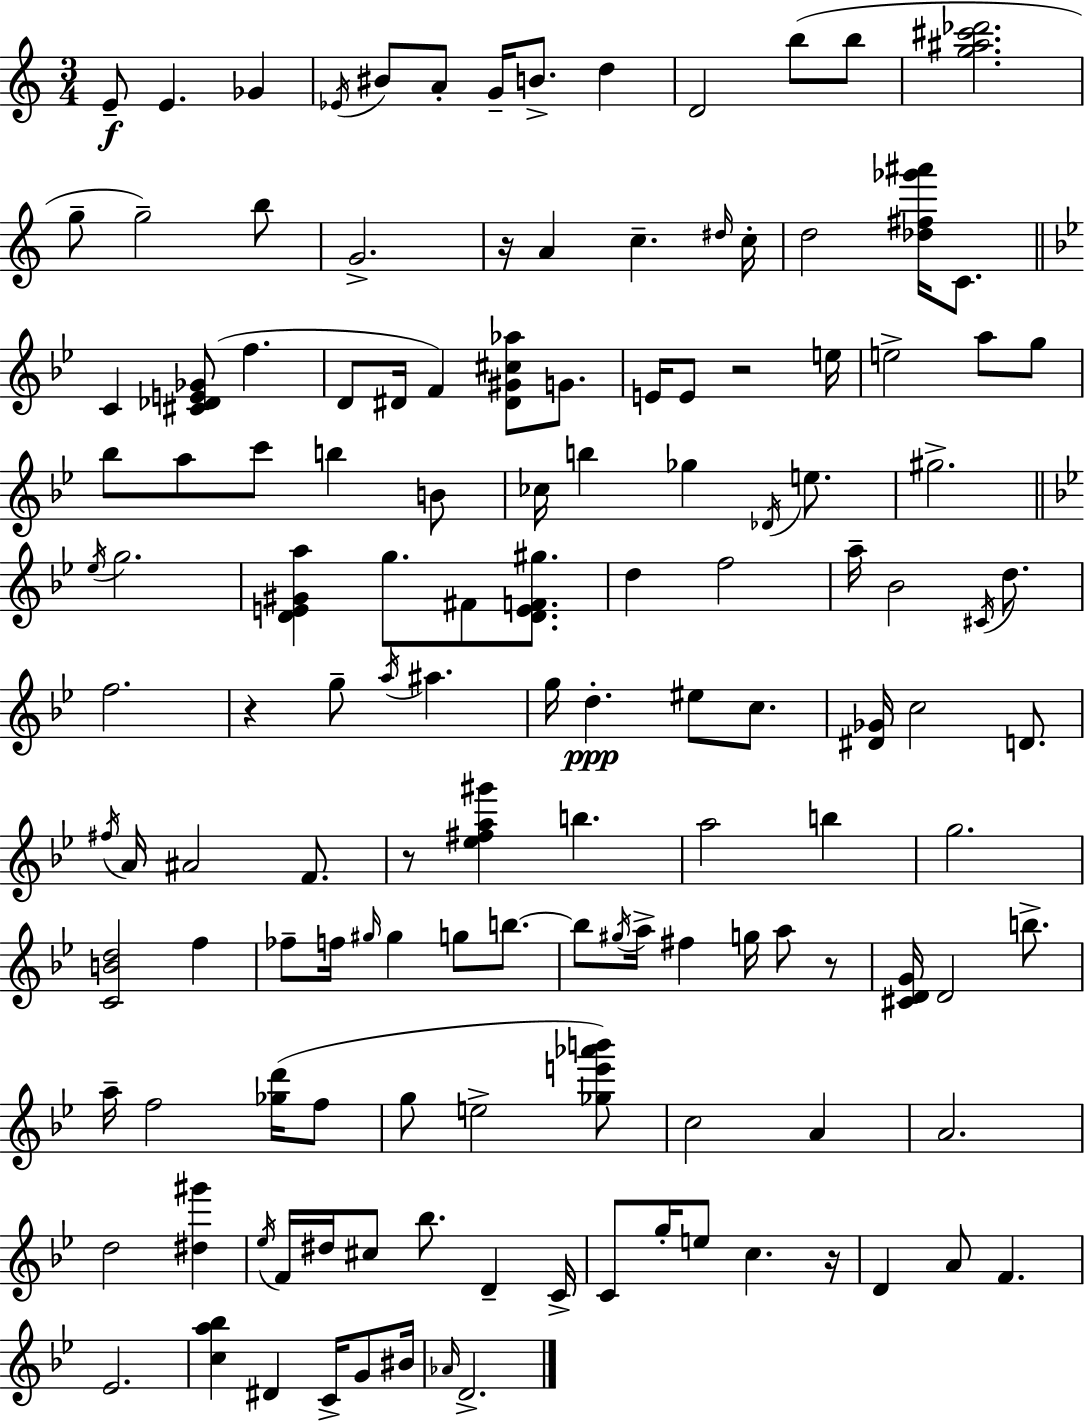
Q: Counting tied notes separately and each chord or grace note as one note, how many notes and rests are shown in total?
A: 138